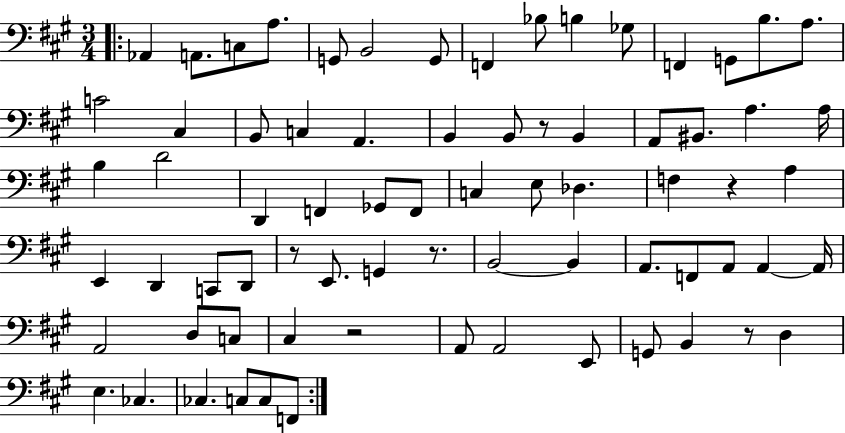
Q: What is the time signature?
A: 3/4